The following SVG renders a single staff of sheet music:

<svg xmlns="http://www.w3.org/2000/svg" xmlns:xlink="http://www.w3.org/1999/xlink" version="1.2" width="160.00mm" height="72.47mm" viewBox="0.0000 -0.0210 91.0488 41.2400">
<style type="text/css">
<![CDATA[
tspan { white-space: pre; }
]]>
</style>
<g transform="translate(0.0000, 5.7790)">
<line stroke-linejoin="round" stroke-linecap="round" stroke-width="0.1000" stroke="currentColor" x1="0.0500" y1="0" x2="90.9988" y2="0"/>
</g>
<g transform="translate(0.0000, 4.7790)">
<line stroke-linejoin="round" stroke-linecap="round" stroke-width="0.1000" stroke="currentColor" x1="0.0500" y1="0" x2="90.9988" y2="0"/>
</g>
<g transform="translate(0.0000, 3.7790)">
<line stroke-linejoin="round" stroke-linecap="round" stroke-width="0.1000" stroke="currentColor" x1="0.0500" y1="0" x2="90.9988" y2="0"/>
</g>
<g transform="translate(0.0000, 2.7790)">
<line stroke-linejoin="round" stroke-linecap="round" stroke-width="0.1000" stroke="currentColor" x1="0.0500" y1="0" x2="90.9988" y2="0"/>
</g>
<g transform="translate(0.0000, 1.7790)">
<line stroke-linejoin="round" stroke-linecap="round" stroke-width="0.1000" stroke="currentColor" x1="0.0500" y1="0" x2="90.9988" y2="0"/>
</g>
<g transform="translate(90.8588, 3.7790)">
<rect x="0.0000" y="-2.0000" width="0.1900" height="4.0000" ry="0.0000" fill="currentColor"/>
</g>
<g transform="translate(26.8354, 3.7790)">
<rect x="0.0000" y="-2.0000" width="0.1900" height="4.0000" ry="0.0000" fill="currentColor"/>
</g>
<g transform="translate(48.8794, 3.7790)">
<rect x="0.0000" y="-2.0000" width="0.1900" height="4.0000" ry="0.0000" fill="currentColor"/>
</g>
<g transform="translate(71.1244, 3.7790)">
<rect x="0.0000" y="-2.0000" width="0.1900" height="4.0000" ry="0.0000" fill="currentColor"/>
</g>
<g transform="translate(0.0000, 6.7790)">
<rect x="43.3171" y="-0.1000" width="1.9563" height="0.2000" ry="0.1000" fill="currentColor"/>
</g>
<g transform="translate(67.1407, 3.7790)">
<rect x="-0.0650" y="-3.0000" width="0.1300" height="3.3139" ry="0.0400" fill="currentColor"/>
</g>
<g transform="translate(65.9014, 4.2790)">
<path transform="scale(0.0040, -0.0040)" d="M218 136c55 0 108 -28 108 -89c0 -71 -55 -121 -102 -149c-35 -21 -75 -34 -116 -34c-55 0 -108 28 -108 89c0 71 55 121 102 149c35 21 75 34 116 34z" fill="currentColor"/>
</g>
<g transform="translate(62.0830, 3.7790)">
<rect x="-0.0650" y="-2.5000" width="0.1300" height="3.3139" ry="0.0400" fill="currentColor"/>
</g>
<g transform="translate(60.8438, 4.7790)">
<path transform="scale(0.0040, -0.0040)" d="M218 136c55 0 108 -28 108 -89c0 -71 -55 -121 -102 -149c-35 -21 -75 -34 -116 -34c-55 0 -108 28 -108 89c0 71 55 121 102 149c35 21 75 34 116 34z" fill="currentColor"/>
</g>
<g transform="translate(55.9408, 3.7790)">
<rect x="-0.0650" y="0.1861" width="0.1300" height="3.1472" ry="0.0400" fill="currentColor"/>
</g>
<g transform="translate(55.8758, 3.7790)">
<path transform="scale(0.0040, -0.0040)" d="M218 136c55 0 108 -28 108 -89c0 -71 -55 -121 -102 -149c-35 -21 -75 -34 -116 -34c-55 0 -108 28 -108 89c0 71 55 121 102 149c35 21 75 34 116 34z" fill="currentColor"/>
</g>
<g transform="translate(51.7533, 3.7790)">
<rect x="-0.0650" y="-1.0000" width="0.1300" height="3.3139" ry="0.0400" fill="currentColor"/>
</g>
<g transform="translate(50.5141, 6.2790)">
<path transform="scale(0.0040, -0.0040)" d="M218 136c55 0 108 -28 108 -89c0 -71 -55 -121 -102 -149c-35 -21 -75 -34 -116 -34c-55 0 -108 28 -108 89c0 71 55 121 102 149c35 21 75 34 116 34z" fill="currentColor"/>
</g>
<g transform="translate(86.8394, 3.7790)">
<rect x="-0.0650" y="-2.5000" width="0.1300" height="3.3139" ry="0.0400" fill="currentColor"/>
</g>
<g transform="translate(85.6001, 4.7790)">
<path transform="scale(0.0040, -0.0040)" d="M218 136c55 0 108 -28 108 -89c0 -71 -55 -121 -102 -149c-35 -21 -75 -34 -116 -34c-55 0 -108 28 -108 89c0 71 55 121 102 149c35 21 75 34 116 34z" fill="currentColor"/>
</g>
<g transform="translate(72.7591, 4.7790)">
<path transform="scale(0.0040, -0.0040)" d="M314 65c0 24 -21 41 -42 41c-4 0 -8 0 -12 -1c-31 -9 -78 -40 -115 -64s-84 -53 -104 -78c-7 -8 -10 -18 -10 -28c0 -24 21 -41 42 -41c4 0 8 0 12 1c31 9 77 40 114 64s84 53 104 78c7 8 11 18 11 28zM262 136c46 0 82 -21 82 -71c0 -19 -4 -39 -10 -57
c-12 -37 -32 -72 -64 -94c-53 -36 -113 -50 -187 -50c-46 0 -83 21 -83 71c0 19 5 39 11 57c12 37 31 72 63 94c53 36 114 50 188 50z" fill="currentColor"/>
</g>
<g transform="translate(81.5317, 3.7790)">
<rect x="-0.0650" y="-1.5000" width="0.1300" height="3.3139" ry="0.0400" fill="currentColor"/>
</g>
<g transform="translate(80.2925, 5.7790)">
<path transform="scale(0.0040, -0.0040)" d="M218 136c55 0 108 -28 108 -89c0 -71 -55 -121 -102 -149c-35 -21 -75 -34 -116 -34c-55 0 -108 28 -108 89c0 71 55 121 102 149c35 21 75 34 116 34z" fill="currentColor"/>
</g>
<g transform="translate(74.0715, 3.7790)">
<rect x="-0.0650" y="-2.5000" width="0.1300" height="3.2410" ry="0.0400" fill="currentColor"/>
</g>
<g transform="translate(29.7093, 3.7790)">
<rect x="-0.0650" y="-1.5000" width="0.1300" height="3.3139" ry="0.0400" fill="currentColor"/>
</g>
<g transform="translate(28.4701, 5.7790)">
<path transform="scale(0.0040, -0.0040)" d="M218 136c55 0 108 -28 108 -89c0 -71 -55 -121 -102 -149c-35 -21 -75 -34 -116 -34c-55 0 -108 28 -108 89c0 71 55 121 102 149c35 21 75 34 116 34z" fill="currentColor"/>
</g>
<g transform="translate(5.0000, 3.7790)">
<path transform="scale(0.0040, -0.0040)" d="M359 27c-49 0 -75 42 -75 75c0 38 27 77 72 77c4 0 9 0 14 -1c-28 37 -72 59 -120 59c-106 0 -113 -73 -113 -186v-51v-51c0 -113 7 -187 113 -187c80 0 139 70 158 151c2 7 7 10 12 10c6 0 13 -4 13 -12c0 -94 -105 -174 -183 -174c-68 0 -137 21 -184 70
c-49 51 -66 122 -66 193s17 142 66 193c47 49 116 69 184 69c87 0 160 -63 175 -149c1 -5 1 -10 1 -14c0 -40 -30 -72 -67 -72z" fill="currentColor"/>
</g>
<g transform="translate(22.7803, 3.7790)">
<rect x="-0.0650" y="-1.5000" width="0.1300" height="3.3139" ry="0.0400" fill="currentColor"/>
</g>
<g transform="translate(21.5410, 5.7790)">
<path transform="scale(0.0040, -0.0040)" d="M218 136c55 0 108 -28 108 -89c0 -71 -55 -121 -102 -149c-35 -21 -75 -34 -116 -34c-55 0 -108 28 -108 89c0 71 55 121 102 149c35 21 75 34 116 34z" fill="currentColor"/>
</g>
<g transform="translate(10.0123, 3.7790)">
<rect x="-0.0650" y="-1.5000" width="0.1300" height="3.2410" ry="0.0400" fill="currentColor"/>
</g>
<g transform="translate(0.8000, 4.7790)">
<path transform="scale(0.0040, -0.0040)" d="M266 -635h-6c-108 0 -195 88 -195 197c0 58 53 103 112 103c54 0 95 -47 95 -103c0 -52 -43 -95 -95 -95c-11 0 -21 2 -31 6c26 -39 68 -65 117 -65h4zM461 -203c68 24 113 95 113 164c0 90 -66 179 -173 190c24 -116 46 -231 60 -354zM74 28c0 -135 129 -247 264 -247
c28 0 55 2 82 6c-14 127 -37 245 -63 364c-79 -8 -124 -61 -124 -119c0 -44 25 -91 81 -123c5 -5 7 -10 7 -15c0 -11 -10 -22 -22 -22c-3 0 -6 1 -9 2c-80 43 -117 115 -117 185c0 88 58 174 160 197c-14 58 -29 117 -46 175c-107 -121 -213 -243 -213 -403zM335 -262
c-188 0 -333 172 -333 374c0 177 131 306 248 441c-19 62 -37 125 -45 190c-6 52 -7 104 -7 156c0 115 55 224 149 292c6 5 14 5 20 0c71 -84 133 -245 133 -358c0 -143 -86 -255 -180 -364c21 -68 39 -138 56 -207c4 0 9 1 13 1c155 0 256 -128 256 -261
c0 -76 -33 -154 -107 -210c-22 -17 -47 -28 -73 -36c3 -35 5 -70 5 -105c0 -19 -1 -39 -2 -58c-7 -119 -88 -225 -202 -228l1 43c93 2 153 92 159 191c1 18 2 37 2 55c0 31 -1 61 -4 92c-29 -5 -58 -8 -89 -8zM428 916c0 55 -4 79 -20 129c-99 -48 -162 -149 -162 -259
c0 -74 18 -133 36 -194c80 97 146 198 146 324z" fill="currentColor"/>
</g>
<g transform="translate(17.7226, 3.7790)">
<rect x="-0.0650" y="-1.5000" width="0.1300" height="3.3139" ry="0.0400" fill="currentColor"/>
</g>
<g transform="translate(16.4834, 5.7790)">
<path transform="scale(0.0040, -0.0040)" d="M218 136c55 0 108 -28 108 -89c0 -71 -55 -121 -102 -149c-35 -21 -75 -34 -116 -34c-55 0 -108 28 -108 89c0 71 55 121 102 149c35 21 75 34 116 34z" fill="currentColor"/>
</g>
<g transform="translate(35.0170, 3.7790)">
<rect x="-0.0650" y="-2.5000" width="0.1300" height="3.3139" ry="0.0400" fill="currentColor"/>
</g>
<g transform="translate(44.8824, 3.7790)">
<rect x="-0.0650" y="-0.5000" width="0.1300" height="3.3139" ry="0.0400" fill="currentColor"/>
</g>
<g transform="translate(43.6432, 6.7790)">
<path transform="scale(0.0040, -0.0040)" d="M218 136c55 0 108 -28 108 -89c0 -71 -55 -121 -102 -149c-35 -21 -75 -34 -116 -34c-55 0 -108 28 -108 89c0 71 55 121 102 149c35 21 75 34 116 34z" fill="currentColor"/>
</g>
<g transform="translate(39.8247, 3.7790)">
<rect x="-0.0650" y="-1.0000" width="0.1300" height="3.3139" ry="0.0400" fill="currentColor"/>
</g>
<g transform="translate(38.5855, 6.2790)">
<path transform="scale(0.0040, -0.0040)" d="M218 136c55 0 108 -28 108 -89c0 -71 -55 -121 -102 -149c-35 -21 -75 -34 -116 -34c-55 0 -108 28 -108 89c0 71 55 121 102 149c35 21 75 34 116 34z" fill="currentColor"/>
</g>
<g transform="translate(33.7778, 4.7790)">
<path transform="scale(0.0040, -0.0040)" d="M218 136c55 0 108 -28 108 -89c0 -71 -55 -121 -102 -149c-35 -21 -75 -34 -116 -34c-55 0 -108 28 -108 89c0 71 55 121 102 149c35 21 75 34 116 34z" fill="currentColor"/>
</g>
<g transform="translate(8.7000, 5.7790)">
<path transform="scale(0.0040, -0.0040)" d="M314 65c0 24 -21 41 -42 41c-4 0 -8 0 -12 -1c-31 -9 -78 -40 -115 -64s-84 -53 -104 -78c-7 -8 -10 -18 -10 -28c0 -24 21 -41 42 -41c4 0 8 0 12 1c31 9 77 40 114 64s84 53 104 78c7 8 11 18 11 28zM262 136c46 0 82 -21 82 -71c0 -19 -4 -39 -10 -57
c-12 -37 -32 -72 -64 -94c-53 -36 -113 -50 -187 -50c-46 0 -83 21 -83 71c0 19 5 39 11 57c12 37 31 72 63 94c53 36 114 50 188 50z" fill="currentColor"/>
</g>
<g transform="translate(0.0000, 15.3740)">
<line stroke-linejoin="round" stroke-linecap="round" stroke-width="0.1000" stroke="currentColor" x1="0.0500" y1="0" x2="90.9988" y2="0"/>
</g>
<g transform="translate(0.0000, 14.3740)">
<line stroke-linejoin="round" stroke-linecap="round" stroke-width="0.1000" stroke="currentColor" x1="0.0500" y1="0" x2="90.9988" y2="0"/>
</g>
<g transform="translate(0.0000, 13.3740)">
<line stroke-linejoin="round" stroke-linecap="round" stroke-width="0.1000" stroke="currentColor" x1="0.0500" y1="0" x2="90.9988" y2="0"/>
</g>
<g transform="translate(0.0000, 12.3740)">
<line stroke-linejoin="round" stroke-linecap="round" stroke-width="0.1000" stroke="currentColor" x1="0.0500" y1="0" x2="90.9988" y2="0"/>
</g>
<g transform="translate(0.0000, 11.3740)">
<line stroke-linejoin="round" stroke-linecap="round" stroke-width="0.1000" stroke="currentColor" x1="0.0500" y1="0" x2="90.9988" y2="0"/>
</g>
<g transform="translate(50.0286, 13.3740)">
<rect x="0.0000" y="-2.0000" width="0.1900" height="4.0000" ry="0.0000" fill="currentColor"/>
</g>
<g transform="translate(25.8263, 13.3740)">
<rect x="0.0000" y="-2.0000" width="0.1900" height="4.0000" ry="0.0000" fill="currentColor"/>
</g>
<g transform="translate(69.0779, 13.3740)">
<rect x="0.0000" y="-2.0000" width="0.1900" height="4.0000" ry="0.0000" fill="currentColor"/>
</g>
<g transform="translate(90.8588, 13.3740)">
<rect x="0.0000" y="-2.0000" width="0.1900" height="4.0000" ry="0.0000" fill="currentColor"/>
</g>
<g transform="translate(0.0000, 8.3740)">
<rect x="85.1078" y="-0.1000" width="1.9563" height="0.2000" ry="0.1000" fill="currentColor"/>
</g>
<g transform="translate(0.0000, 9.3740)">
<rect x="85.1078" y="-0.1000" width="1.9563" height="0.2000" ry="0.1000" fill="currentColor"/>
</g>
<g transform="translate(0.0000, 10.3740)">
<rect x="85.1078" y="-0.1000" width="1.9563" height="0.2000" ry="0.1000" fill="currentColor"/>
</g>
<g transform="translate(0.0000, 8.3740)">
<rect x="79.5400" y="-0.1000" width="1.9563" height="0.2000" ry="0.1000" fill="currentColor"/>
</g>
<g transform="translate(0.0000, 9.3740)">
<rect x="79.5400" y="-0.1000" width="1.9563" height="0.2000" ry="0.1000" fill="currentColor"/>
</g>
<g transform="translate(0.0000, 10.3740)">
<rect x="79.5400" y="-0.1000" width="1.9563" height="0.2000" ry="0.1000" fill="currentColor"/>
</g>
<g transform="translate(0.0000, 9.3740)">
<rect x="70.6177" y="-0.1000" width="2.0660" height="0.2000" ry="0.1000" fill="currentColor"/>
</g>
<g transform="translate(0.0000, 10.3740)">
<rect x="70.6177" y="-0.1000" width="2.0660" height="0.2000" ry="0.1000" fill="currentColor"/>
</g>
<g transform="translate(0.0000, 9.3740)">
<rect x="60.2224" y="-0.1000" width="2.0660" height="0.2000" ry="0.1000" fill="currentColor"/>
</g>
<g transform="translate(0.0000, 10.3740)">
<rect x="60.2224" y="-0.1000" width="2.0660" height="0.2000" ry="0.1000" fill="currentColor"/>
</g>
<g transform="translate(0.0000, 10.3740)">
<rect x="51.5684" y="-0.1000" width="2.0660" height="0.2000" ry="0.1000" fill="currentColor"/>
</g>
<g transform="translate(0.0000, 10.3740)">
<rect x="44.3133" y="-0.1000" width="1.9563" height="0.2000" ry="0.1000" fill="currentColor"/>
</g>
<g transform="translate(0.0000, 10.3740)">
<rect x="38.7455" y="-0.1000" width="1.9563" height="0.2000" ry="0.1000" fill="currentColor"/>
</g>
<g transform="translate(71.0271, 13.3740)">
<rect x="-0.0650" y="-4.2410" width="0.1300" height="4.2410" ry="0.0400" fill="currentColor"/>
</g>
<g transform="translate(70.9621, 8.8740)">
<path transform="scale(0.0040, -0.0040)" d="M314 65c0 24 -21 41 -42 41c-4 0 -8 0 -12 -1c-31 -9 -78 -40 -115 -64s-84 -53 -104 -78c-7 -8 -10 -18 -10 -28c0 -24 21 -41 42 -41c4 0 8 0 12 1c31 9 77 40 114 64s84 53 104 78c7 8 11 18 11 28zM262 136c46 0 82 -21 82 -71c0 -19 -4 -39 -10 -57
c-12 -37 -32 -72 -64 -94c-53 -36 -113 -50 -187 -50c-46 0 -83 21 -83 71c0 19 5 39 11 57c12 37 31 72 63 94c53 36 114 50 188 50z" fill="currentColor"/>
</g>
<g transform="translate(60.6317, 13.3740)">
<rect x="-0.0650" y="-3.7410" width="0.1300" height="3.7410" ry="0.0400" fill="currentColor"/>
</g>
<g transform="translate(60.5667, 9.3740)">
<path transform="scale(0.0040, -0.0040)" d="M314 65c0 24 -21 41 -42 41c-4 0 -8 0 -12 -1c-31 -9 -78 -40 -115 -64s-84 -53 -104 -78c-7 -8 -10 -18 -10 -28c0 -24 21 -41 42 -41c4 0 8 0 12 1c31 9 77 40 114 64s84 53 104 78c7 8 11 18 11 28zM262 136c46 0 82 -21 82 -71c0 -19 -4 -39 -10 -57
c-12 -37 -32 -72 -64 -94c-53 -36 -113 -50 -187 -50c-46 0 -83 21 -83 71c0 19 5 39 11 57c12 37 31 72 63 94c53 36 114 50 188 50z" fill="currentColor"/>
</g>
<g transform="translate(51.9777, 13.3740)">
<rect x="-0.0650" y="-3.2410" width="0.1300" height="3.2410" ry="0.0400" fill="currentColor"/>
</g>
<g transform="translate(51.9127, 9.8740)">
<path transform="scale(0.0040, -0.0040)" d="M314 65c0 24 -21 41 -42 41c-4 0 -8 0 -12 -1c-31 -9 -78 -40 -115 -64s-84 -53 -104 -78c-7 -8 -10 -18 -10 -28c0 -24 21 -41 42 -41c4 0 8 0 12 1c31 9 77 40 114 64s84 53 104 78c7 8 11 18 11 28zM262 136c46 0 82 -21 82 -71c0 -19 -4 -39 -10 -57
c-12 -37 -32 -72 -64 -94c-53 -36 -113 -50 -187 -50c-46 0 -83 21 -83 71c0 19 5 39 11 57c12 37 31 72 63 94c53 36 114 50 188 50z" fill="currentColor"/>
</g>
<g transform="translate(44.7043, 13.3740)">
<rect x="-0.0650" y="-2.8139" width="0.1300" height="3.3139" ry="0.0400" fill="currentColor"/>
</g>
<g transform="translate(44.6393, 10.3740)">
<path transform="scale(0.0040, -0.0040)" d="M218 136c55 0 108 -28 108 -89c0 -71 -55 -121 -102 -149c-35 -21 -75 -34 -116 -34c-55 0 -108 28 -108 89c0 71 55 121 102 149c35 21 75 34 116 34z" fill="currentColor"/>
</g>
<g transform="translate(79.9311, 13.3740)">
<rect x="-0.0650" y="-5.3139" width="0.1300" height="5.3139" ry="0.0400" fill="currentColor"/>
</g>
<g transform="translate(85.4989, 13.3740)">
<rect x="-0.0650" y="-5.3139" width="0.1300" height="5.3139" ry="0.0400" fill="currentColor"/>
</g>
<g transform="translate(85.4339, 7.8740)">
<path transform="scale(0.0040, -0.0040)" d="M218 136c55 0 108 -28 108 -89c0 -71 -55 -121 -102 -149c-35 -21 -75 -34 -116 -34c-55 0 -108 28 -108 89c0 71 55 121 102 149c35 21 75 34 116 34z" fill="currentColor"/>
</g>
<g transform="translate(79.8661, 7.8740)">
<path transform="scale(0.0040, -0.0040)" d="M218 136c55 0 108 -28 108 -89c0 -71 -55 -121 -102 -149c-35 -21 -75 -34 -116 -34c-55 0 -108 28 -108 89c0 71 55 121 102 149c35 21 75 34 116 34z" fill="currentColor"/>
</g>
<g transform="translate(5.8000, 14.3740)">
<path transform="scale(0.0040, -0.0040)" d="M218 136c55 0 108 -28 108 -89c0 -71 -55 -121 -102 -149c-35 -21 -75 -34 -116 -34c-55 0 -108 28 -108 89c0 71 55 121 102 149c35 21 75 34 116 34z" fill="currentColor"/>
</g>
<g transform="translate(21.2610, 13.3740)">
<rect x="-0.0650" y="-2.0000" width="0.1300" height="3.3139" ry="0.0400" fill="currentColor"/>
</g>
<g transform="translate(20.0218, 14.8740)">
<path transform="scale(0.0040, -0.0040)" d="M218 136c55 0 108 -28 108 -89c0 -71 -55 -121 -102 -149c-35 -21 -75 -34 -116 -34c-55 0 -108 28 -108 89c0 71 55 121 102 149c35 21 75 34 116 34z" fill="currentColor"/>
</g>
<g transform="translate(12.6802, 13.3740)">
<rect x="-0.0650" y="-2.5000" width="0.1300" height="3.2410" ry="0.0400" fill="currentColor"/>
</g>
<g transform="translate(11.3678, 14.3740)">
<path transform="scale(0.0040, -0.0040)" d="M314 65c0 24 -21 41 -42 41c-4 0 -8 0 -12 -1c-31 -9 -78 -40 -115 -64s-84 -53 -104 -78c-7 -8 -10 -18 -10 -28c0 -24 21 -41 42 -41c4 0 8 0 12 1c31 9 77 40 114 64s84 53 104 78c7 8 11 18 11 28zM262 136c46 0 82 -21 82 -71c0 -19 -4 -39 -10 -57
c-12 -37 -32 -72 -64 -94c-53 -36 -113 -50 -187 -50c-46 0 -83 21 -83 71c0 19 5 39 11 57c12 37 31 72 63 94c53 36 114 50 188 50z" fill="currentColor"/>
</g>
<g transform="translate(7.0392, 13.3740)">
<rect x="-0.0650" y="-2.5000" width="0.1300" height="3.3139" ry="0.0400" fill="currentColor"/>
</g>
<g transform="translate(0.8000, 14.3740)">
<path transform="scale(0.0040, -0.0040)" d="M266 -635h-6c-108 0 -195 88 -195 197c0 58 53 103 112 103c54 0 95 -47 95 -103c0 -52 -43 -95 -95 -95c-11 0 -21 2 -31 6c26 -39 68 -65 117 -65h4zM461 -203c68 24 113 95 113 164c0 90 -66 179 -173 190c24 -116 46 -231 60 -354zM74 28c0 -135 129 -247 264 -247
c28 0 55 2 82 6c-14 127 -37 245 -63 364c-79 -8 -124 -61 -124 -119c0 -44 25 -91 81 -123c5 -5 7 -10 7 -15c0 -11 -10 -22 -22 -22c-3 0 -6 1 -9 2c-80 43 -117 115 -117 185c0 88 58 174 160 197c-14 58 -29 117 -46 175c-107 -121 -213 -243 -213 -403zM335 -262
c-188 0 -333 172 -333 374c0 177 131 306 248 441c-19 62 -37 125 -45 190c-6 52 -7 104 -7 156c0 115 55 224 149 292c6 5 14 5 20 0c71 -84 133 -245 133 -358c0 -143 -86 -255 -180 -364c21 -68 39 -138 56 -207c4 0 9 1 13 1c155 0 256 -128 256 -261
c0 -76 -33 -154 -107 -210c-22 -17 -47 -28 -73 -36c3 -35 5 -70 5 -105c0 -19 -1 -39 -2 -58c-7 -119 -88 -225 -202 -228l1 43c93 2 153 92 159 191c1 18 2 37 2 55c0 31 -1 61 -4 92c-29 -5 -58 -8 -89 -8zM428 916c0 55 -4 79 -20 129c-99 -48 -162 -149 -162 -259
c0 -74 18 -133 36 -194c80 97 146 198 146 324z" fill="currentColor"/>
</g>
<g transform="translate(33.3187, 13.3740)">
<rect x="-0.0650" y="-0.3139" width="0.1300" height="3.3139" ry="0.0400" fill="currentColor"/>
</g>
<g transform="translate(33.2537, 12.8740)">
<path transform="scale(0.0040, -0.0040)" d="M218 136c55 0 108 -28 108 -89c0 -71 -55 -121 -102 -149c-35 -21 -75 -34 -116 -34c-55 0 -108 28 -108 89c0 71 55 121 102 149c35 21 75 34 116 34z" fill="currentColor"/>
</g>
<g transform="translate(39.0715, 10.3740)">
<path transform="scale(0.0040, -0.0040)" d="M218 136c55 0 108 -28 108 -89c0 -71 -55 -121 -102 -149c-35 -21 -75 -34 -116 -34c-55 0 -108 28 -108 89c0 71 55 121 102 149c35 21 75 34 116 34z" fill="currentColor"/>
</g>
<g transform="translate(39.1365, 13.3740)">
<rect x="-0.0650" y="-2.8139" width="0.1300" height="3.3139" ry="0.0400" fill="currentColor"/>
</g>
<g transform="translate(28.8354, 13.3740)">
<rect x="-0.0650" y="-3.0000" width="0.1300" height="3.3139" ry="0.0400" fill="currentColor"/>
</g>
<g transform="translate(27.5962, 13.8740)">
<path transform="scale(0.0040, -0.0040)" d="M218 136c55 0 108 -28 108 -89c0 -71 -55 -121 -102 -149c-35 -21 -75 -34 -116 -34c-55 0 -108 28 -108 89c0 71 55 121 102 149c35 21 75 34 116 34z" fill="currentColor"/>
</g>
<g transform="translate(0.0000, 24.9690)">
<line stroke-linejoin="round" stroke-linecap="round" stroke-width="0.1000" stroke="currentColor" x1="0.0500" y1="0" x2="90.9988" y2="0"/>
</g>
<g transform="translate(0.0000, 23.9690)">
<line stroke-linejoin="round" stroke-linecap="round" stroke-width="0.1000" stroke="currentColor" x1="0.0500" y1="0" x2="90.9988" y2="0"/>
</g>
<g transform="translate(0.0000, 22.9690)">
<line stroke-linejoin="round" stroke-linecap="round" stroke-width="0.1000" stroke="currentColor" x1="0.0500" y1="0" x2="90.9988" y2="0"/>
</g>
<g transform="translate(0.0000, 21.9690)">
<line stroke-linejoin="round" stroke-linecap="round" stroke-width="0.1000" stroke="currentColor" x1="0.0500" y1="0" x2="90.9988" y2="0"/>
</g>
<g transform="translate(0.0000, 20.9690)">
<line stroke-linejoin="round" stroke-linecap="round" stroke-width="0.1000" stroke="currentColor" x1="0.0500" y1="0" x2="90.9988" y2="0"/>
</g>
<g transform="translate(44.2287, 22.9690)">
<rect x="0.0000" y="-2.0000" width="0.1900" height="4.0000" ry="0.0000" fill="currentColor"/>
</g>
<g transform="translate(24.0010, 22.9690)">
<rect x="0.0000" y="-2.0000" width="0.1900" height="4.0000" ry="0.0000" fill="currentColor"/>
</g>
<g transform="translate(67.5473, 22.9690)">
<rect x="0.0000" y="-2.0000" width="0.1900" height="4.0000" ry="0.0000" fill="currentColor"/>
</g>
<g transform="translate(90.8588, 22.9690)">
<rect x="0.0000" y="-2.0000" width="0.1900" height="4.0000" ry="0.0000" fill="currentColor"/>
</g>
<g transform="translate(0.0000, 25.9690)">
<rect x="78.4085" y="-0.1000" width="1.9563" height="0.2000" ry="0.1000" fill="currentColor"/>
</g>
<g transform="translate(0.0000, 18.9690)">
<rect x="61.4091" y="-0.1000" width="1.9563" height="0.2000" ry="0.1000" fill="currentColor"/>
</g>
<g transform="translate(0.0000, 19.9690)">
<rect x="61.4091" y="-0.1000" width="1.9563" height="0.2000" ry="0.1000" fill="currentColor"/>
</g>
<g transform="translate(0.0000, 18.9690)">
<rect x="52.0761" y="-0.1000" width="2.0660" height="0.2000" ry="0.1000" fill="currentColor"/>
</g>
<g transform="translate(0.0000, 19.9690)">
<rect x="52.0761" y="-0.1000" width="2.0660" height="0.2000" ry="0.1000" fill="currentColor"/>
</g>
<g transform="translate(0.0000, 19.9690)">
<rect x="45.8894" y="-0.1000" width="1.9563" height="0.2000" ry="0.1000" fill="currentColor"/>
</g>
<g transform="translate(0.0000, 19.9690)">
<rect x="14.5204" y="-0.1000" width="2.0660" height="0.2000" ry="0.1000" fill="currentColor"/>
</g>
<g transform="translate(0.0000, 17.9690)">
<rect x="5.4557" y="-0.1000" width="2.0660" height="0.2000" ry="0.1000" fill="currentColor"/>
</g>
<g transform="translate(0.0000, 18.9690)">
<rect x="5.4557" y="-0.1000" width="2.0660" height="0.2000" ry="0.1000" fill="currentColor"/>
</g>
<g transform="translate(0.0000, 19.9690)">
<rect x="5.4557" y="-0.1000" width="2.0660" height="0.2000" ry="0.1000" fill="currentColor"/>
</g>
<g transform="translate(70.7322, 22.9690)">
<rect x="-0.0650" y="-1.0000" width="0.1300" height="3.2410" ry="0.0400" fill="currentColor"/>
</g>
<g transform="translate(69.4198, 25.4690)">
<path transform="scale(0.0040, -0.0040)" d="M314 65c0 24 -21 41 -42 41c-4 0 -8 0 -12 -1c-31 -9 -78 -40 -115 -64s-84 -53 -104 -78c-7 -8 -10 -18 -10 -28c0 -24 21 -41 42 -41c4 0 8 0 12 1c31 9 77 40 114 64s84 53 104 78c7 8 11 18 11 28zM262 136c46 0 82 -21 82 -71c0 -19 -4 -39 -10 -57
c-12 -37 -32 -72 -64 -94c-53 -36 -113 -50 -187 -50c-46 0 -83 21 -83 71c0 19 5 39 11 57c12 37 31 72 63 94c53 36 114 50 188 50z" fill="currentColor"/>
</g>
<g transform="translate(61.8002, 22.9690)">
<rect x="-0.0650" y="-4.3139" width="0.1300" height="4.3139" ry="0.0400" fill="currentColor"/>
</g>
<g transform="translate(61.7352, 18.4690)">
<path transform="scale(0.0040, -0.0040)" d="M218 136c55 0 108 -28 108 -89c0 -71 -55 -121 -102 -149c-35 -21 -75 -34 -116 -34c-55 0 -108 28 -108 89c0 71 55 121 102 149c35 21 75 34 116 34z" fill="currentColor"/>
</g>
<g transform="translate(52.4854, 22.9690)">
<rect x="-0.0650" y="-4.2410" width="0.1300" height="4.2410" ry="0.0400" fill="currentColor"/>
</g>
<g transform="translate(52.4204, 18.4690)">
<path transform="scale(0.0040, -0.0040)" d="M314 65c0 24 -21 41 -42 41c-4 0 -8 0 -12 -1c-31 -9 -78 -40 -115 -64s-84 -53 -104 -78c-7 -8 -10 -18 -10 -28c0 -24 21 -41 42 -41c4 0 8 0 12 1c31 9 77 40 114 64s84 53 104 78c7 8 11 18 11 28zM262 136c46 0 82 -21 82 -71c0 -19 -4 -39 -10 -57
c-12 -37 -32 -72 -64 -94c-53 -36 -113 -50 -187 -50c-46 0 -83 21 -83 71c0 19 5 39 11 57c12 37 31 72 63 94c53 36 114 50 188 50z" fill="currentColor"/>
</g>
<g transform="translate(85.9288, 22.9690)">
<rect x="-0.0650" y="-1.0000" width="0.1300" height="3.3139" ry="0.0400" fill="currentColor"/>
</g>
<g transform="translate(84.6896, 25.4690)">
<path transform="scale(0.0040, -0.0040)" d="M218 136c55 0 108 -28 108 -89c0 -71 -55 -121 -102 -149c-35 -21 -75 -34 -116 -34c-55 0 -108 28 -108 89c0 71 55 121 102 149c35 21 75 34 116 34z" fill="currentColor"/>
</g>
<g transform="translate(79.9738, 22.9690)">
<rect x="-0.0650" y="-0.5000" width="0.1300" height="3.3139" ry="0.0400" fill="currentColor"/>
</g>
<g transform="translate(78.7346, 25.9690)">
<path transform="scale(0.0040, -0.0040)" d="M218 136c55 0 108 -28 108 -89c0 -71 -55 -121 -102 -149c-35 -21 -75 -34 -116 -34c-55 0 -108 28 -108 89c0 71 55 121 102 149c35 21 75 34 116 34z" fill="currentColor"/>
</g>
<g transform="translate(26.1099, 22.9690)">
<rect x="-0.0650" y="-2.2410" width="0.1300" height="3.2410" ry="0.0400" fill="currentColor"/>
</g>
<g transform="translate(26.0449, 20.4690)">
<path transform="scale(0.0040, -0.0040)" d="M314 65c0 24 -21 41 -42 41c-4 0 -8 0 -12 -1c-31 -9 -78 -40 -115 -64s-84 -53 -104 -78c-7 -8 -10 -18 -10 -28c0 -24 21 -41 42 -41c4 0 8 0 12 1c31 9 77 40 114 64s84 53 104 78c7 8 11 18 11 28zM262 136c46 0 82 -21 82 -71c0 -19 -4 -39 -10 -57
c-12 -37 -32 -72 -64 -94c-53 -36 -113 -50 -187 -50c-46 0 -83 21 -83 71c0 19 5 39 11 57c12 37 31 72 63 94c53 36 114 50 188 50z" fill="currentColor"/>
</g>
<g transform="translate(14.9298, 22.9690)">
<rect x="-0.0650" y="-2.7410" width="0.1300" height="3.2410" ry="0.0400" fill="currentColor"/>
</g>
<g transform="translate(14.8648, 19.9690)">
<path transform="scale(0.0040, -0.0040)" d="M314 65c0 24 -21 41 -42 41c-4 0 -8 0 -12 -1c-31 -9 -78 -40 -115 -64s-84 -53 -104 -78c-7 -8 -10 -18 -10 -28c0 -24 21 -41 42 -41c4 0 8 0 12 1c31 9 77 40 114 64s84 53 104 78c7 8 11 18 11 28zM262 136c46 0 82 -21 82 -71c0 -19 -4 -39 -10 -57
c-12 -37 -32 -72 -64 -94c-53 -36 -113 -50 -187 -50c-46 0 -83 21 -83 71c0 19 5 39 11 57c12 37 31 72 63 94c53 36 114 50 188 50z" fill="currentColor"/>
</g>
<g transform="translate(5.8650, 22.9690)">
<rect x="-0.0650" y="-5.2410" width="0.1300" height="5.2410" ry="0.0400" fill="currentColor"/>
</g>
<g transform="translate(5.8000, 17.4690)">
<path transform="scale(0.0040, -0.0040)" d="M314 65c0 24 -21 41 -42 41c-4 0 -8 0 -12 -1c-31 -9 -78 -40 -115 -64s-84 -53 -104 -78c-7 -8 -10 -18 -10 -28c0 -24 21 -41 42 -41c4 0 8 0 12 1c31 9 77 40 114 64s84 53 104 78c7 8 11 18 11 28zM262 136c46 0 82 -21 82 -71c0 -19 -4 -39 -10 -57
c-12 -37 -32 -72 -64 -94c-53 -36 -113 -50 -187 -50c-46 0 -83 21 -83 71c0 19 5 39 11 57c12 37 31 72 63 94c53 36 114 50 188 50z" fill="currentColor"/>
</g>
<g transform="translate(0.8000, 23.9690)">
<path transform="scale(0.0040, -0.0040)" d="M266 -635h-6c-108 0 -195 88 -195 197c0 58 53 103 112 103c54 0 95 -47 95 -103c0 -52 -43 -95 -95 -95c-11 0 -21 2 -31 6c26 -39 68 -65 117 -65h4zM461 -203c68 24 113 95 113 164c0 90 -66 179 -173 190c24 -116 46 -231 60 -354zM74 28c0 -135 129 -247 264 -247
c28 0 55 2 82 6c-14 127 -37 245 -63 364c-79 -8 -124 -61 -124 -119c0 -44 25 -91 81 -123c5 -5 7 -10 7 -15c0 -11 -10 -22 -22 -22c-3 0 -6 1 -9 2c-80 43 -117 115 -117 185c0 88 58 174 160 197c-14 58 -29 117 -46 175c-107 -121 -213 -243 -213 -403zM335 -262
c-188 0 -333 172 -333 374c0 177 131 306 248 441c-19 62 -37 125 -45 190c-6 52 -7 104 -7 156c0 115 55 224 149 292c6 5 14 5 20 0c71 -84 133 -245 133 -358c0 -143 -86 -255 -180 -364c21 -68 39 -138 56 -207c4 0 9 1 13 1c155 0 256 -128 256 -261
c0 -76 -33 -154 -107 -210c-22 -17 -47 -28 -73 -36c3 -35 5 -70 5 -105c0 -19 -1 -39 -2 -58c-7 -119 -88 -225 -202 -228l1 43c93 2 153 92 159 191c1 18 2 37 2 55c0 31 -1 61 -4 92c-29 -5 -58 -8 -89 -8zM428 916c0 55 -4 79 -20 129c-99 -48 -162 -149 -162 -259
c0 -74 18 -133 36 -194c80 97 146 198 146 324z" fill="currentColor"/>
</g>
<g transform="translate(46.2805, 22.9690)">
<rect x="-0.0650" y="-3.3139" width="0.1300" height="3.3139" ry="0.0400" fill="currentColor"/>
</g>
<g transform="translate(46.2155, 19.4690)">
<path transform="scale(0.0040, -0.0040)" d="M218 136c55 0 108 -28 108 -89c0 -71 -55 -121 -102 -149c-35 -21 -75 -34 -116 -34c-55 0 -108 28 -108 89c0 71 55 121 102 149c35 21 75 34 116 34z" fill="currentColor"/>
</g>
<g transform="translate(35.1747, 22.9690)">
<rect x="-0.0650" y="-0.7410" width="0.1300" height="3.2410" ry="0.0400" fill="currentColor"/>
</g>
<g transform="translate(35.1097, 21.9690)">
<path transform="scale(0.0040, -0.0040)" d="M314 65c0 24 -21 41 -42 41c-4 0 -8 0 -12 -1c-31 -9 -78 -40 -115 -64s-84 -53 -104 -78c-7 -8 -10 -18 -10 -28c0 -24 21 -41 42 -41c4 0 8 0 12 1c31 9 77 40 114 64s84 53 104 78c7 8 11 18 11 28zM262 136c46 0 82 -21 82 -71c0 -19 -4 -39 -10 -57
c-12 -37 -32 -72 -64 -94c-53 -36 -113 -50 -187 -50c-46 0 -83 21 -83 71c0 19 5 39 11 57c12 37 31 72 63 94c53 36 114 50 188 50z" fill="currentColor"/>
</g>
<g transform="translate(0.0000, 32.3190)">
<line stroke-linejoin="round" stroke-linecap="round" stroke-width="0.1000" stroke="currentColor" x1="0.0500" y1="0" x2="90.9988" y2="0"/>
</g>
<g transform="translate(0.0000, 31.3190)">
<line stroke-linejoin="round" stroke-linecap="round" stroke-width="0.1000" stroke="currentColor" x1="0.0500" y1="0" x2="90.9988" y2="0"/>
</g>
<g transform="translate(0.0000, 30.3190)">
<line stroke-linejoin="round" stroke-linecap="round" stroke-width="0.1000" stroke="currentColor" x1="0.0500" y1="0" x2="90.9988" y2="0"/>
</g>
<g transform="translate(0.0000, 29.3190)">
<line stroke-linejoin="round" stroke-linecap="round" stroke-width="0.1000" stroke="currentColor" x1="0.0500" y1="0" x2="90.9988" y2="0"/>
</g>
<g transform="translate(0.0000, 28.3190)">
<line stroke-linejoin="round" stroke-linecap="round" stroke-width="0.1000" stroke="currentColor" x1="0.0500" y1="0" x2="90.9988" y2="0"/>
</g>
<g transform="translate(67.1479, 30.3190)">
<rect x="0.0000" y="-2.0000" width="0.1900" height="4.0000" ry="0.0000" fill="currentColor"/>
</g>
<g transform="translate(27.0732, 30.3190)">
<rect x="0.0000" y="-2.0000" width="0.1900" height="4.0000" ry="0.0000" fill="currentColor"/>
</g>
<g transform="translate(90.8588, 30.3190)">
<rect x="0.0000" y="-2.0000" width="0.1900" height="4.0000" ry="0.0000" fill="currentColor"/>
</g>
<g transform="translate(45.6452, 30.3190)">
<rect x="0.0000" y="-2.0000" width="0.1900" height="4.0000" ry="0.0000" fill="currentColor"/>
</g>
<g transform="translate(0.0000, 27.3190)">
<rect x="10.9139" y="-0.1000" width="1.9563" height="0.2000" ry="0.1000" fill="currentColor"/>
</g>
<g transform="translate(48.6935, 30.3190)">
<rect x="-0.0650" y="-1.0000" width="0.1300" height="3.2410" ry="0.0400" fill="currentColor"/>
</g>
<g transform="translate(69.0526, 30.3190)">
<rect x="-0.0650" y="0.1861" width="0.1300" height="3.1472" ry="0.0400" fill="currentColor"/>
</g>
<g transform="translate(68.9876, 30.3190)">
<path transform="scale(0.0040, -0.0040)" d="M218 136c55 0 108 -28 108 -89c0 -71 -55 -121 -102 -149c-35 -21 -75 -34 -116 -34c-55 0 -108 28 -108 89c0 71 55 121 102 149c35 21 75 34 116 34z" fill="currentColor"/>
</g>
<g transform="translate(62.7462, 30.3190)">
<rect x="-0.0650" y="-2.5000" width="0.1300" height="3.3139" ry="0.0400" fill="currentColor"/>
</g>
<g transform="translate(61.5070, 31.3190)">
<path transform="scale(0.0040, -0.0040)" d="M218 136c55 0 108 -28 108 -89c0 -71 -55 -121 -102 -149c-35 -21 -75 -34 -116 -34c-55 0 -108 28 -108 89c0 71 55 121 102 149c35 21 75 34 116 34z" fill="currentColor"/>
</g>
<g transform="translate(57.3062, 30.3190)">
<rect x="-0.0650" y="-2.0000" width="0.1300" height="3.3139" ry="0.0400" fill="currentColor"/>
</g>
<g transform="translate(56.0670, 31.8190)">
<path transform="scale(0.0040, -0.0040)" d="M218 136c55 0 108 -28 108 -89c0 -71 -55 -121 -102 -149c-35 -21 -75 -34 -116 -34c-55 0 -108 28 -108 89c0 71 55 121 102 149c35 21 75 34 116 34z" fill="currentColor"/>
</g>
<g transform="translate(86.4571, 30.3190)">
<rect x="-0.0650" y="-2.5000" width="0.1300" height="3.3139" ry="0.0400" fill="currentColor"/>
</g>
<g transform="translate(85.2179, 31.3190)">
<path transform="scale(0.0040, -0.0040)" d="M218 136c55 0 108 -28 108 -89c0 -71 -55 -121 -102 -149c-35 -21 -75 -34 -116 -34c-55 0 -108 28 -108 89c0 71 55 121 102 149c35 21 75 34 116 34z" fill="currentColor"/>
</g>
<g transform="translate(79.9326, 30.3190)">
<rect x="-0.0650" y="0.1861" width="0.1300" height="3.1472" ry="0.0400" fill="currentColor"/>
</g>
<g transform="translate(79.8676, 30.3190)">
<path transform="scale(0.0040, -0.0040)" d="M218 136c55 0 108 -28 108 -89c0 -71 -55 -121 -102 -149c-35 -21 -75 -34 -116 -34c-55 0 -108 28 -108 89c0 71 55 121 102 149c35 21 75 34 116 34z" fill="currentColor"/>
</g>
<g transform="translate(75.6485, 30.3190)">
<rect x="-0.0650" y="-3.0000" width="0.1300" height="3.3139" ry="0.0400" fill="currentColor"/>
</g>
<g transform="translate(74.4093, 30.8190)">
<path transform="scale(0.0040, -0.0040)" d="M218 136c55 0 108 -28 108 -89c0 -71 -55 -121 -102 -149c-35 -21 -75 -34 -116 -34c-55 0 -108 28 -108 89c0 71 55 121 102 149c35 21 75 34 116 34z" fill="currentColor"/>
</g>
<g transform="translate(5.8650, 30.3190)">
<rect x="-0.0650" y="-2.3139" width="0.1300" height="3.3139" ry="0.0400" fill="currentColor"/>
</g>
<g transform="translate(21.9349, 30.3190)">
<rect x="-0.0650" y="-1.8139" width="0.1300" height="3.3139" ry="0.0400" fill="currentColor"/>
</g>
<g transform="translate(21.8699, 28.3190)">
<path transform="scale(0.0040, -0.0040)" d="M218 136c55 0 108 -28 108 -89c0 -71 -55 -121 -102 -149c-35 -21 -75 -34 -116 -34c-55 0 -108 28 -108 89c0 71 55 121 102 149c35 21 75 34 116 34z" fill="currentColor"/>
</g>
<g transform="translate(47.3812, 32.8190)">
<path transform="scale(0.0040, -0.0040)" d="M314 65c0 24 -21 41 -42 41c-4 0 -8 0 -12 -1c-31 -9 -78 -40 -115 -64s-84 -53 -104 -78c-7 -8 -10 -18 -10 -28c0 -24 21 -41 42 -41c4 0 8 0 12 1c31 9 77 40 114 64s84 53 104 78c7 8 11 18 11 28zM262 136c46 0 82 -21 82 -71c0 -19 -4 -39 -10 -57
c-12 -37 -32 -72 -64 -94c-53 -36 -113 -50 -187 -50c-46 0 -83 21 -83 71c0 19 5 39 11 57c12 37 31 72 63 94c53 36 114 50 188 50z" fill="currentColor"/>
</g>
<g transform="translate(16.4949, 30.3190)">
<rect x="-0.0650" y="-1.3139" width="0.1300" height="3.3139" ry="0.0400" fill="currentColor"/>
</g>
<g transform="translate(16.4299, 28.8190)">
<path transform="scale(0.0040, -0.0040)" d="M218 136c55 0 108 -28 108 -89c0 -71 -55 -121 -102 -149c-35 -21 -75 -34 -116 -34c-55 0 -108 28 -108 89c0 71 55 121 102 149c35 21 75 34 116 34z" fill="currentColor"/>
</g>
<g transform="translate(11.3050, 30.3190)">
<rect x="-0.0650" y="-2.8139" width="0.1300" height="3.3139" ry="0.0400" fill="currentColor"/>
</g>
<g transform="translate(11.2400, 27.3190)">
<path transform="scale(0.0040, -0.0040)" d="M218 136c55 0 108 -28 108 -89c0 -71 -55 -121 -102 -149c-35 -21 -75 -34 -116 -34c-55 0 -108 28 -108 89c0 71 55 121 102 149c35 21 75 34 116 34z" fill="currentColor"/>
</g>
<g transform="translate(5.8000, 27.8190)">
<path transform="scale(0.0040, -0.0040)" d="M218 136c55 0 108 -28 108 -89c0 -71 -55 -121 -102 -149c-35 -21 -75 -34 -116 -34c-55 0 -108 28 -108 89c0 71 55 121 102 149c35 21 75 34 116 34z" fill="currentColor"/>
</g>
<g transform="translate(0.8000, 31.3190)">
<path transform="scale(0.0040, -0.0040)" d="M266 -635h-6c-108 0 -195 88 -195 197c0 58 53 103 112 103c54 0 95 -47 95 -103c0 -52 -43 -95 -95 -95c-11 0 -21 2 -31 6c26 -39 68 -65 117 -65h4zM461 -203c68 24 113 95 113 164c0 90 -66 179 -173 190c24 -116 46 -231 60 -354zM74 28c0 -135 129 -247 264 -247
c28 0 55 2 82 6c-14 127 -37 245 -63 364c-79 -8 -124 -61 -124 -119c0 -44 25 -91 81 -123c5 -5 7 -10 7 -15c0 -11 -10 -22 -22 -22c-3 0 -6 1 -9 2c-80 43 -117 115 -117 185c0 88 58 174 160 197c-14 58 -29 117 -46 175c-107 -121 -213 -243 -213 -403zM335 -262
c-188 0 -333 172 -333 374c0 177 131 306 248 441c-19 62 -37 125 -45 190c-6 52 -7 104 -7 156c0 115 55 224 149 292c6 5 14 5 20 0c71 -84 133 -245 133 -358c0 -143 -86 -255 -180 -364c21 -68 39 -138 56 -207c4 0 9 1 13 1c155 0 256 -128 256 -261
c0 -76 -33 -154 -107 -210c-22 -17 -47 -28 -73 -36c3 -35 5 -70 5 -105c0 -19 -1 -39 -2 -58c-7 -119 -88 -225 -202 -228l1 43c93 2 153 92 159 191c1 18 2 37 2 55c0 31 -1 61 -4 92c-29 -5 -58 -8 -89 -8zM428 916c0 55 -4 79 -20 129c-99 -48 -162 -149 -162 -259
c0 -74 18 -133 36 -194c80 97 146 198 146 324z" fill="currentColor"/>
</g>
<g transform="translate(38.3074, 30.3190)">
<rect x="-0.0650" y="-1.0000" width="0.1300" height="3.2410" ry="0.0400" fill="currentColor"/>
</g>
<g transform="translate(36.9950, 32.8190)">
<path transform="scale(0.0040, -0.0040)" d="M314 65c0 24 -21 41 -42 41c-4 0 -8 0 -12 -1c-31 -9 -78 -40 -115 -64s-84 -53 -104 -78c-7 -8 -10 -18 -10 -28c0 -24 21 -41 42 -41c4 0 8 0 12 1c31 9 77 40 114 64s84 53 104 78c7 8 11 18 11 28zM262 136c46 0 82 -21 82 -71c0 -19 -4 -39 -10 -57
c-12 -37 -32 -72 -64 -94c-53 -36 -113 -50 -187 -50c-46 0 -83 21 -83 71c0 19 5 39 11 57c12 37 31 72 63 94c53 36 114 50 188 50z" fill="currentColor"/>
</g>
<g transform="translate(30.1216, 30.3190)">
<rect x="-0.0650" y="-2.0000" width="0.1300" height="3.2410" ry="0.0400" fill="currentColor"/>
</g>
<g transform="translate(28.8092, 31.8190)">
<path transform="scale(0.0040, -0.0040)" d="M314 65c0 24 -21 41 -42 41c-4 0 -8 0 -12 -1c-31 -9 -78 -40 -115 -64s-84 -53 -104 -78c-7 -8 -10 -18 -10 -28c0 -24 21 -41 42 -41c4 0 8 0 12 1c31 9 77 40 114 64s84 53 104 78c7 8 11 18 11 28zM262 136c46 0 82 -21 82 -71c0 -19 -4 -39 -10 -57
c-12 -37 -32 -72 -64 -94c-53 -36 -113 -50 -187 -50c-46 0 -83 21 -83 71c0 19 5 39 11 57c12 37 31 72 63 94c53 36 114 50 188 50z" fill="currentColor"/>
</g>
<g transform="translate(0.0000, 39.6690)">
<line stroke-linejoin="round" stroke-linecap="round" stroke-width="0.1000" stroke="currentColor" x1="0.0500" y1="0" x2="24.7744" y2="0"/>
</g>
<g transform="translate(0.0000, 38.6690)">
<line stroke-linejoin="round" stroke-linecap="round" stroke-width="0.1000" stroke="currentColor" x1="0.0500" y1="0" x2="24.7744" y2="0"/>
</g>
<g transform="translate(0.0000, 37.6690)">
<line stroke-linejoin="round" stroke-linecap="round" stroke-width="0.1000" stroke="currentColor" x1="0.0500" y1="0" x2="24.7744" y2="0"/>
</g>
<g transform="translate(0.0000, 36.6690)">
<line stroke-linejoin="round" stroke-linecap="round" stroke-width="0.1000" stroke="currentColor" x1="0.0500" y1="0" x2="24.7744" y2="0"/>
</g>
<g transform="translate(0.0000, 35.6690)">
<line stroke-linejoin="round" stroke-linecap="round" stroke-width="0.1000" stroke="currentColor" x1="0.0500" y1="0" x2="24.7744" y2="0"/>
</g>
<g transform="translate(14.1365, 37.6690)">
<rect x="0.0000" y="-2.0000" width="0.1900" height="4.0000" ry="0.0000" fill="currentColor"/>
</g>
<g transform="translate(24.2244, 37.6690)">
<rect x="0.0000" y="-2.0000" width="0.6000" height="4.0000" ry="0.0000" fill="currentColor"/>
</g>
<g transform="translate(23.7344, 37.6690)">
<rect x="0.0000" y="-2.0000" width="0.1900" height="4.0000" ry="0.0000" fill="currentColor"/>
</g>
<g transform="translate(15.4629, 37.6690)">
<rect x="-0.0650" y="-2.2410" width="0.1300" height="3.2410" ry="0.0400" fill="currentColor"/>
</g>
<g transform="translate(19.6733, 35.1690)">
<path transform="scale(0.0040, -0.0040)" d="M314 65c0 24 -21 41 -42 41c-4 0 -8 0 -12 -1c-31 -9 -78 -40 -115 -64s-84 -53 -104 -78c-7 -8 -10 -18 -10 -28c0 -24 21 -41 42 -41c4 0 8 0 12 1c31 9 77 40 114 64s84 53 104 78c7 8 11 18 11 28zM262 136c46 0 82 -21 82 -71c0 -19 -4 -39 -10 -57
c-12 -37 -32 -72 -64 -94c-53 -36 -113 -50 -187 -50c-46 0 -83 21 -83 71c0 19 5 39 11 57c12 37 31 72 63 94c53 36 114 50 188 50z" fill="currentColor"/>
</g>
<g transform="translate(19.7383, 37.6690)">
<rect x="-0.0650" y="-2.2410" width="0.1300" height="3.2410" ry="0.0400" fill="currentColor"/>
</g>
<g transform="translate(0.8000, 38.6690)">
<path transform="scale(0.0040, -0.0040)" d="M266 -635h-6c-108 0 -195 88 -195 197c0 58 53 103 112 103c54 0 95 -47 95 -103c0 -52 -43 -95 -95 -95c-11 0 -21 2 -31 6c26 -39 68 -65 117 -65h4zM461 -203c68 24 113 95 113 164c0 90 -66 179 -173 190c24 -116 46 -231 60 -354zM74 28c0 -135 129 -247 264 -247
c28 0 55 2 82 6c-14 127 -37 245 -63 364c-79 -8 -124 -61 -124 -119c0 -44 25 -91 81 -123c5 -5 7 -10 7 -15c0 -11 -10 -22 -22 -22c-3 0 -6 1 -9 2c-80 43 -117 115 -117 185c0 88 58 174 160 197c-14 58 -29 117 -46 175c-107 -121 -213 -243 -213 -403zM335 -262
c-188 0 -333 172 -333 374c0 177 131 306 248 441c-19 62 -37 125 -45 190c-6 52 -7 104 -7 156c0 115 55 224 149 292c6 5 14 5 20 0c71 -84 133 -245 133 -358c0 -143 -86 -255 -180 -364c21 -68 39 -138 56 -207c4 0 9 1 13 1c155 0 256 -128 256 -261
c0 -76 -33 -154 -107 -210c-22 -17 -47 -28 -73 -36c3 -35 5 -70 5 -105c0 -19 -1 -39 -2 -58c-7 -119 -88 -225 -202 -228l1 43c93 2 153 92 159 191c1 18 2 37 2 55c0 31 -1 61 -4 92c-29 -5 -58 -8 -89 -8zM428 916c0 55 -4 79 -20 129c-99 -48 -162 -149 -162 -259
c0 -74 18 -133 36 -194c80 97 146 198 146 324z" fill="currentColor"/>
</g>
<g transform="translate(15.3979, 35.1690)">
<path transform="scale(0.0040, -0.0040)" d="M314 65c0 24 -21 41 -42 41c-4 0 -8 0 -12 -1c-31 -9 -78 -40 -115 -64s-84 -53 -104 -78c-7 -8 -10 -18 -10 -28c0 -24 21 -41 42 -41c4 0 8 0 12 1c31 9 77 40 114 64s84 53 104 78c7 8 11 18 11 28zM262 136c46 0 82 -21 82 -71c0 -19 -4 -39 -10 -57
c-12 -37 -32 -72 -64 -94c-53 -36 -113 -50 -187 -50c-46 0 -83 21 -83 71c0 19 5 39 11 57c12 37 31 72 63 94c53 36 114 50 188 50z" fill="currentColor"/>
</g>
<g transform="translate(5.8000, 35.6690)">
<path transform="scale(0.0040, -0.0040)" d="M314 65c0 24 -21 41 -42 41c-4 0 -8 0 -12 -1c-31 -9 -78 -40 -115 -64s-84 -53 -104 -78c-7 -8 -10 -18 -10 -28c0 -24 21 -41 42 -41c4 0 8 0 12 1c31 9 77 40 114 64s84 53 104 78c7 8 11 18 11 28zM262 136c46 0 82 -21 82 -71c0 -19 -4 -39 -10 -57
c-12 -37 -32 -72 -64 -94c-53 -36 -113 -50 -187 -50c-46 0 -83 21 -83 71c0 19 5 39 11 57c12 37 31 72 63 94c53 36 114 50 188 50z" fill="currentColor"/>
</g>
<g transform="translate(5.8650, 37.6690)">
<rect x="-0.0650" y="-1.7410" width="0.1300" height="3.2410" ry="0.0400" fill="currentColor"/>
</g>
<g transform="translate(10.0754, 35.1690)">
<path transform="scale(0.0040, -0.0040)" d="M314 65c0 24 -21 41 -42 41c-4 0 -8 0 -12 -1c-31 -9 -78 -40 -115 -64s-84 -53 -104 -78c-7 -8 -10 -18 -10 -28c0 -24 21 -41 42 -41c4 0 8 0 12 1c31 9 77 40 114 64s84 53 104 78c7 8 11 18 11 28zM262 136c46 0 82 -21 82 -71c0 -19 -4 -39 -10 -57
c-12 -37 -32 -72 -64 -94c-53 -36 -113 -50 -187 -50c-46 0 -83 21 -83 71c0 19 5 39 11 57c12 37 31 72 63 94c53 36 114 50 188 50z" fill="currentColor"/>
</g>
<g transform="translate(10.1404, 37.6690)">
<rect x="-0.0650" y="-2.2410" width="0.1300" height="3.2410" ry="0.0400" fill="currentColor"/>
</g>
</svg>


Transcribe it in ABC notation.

X:1
T:
M:C
L:1/8
K:C
E4 E2 E2 | E2 G2 D2 C2 | D2 B2 G2 A2 | G4 E2 G2 |
G2 G4 F2 | A2 c2 a2 a2 | b4 c'4 | d'4 f'2 f'2 |
f'4 a4 | g4 d4 | b2 d'4 d'2 | D4 C2 D2 |
g2 a2 e2 f2 | F4 D4 | D4 F2 G2 | B2 A2 B2 G2 |
f4 g4 | g4 g4 |]